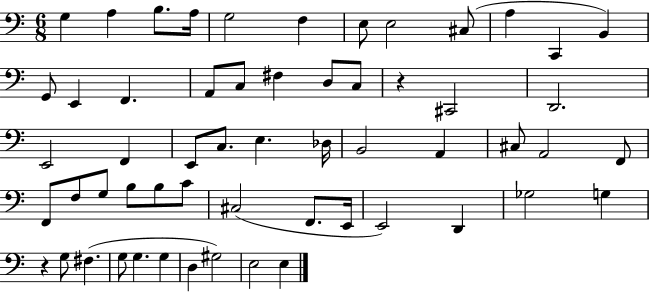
{
  \clef bass
  \numericTimeSignature
  \time 6/8
  \key c \major
  g4 a4 b8. a16 | g2 f4 | e8 e2 cis8( | a4 c,4 b,4) | \break g,8 e,4 f,4. | a,8 c8 fis4 d8 c8 | r4 cis,2 | d,2. | \break e,2 f,4 | e,8 c8. e4. des16 | b,2 a,4 | cis8 a,2 f,8 | \break f,8 f8 g8 b8 b8 c'8 | cis2( f,8. e,16 | e,2) d,4 | ges2 g4 | \break r4 g8 fis4.( | g8 g4. g4 | d4 gis2) | e2 e4 | \break \bar "|."
}